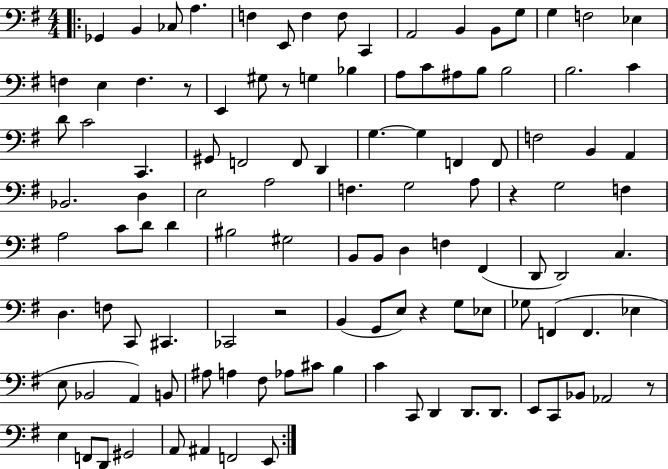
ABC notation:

X:1
T:
M:4/4
L:1/8
K:G clef=bass
|: _G,,2 B,,2 _C, A,3 | =F,2 E,, =F,2 =F, C,,2 | A,,4 B,,2 B,, G, | G,2 =F,4 _E,2 |
=F,2 E,2 =F,3 z | E,,2 ^G, z =G,2 _B,2 | A, C ^A, B, B,4 | B,6 C2 |
D C4 C,,3 | ^G,, =F,,4 =F,, D,,2 | G,3- G,2 =F,,2 =F,, | =F,4 B,,2 A,,2 |
_B,,6 D,2 | E,4 A,4 | =F,3 G,4 A, | z2 G,4 =F,2 |
A,4 C D D2 | ^B,4 ^G,4 | B,, B,, D,2 =F,2 (^F,,2 | D,, D,,4) C,3 |
D,3 =F, C,, ^C,,3 | _C,,4 z4 | (B,,2 G,, E,) z2 G, _E, | _G, (=F,,2 =F,,3 _E,2 |
E, _B,,4 A,,2) =B,, | ^A, =A,2 F, _A, ^C B,2 | C2 C,, D,,2 D,,3/2 D,,3/2 | E,, C,, _B,, _A,,4 z |
E,2 =F,, D,, ^G,,4 | A,, ^A,,2 =F,,4 E,, :|